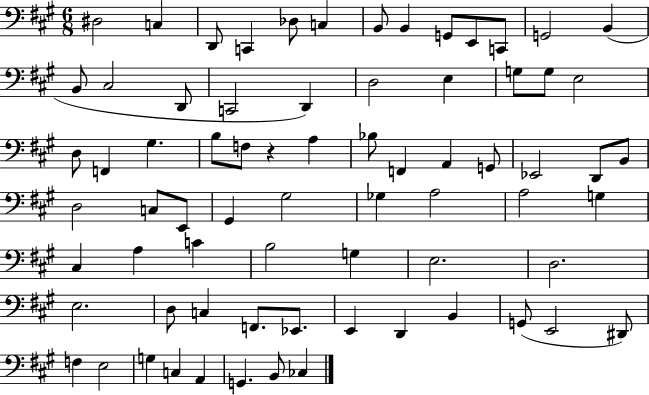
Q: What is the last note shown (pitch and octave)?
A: Cb3